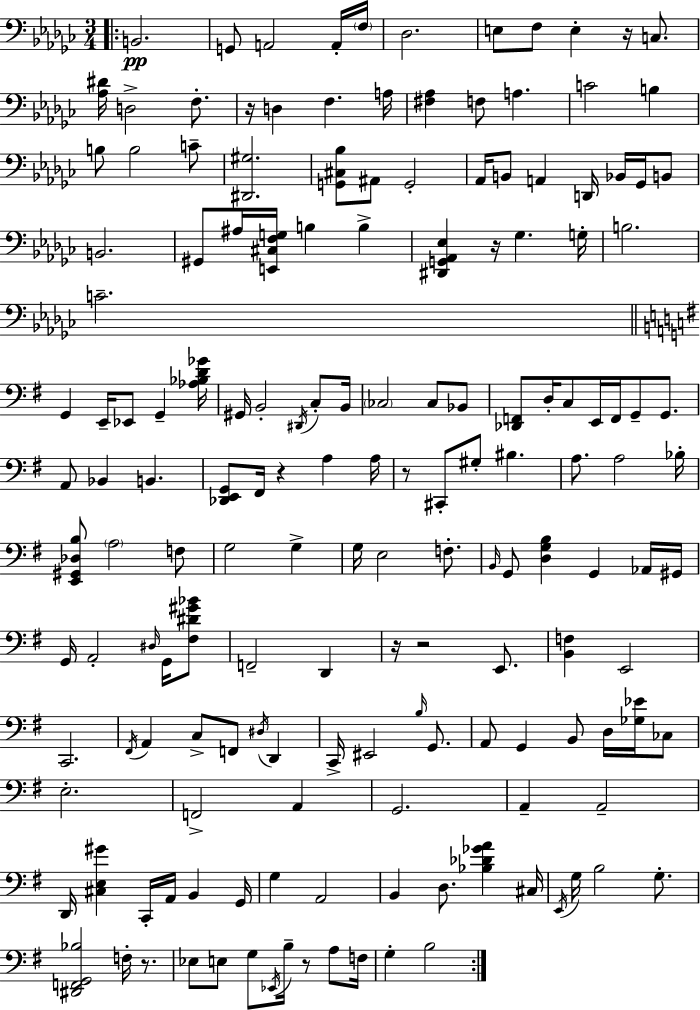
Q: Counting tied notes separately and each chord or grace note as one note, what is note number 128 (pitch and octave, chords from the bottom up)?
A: [C#3,E3,G#4]